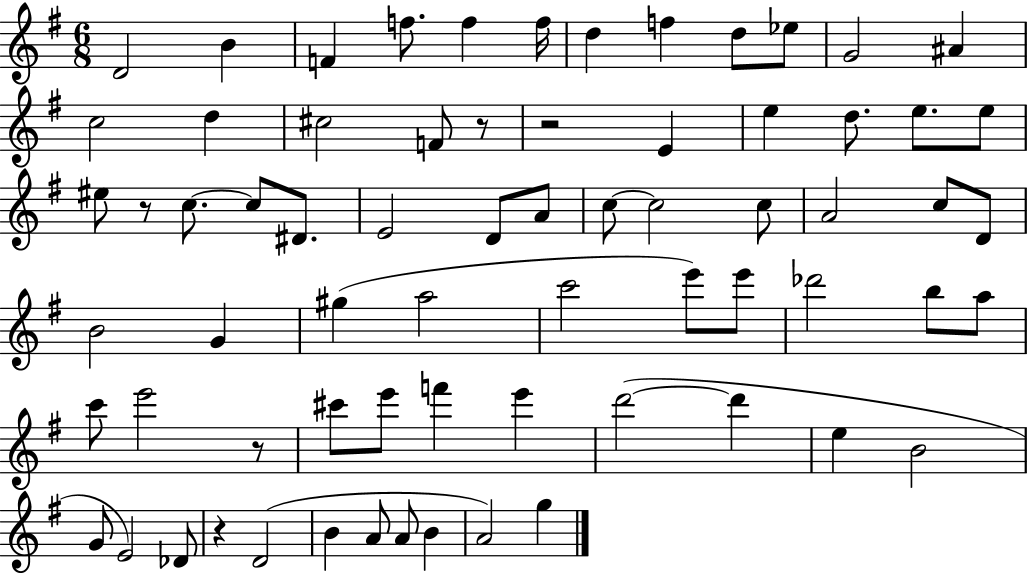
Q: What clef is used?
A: treble